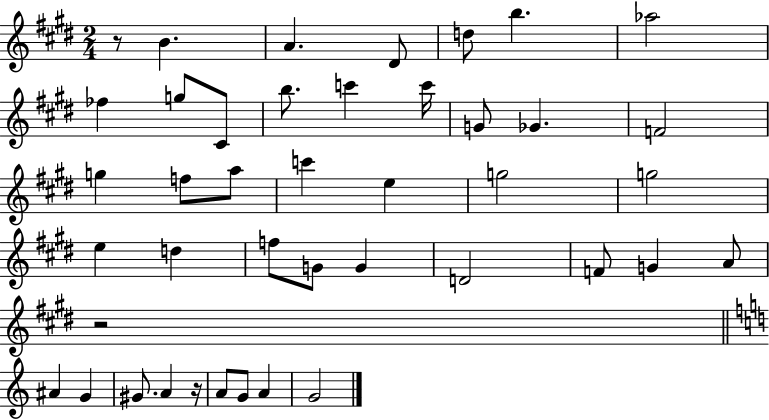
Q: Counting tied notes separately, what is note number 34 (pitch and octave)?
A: G#4